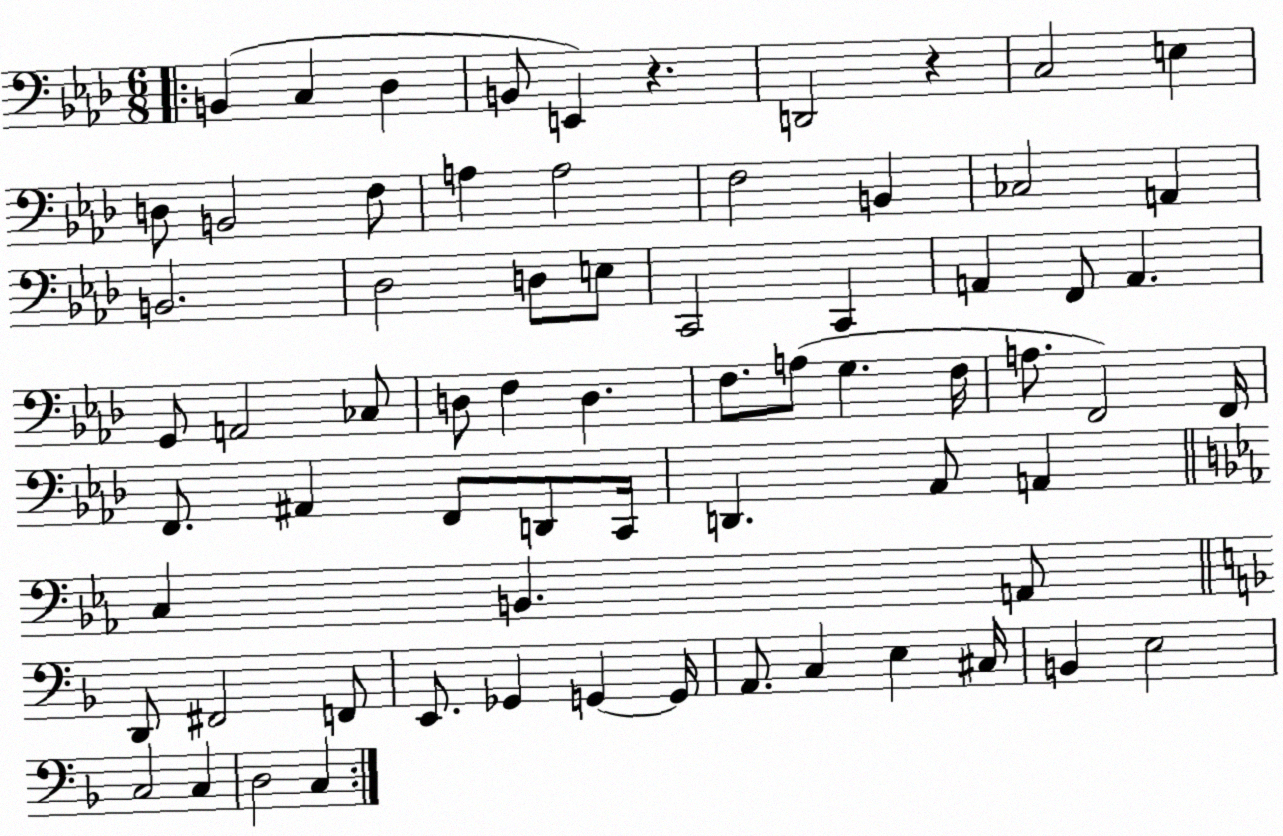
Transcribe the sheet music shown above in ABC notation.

X:1
T:
M:6/8
L:1/8
K:Ab clef=bass
|: (=B,,2 C,2 D,2 | =B,, =E,,2) z3 | =D,,4 z2 | C,4 =E,2 |
=D, =B,,4 F, | =A,2 =A,4 | F,4 =B,,2 | _C,4 =A,,2 |
=B,,6 | D,4 =D, =E, | C,,4 C,,2 | =A,,2 F,, =A,,3 |
G,, =A,,4 _C, | =D, F,2 =D,3 | F,3/2 (=A, G,3 F,/2 | =A,3/2 F,,4) F,,/2 |
F,,3/2 ^A,,2 F,, =D,, C,,/2 | =D,,3 A,, =A,,2 ||
K:Eb clef=bass
C,2 =B,,3 =A,, ||
K:F clef=bass
D,, ^F,,4 =F,, | E,,3/2 _G,,2 =G,,2- =G,,/2 | A,,3/2 C,2 E,2 ^C,/2 | =B,,2 E,4 |
C,4 C,2 | D,4 C,2 :|